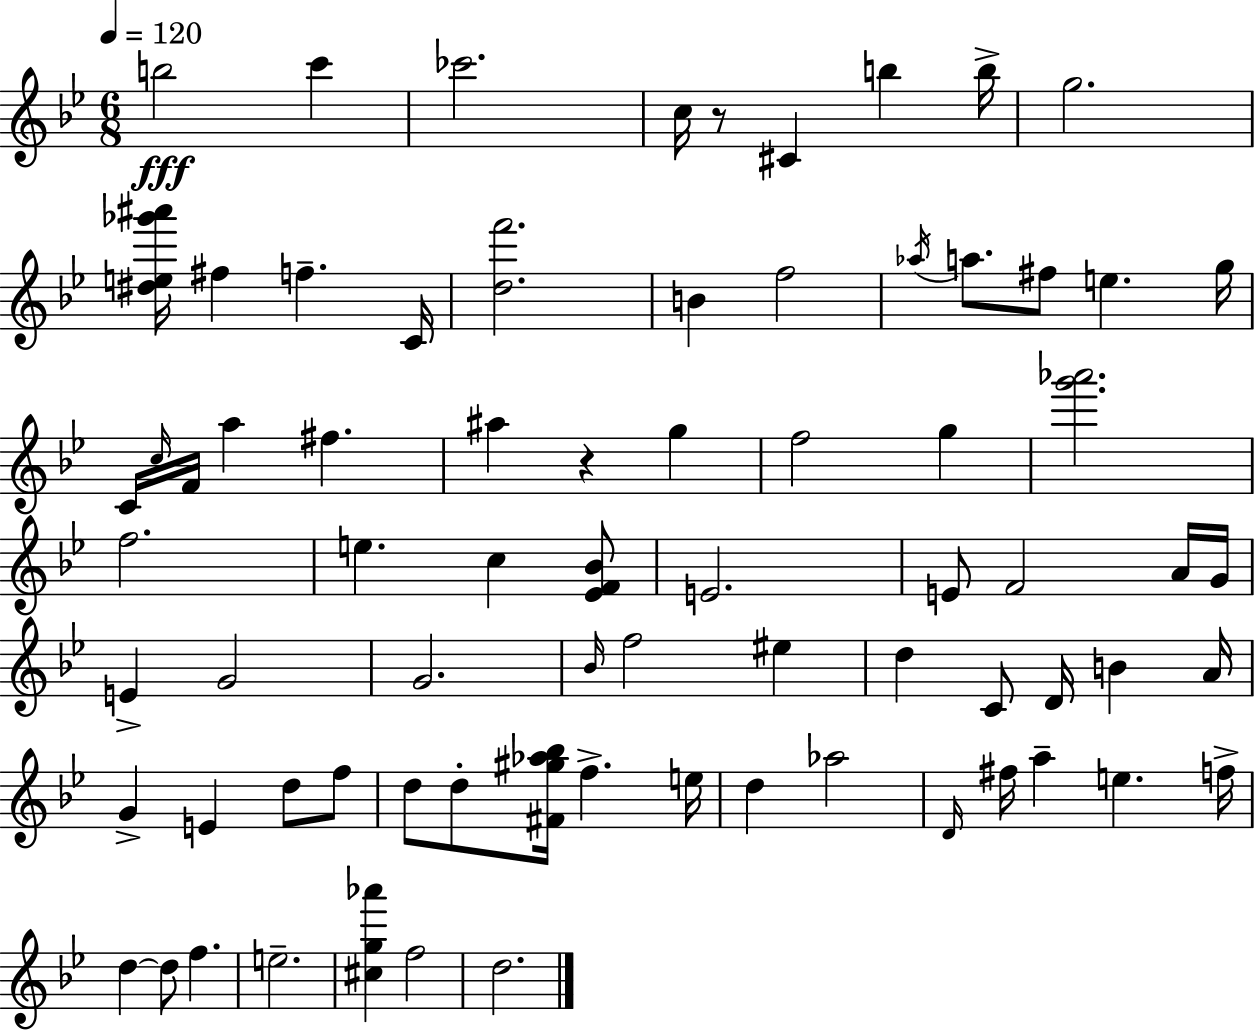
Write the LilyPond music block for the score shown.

{
  \clef treble
  \numericTimeSignature
  \time 6/8
  \key g \minor
  \tempo 4 = 120
  b''2\fff c'''4 | ces'''2. | c''16 r8 cis'4 b''4 b''16-> | g''2. | \break <dis'' e'' ges''' ais'''>16 fis''4 f''4.-- c'16 | <d'' f'''>2. | b'4 f''2 | \acciaccatura { aes''16 } a''8. fis''8 e''4. g''16 | \break c'16 \grace { c''16 } f'16 a''4 fis''4. | ais''4 r4 g''4 | f''2 g''4 | <g''' aes'''>2. | \break f''2. | e''4. c''4 <ees' f' bes'>8 | e'2. | e'8 f'2 a'16 g'16 | \break e'4-> g'2 | g'2. | \grace { bes'16 } f''2 eis''4 | d''4 c'8 d'16 b'4 a'16 | \break g'4-> e'4 d''8 f''8 | d''8 d''8-. <fis' gis'' aes'' bes''>16 f''4.-> e''16 | d''4 aes''2 | \grace { d'16 } fis''16 a''4-- e''4. f''16-> | \break d''4~ d''8 f''4. | e''2.-- | <cis'' g'' aes'''>4 f''2 | d''2. | \break \bar "|."
}